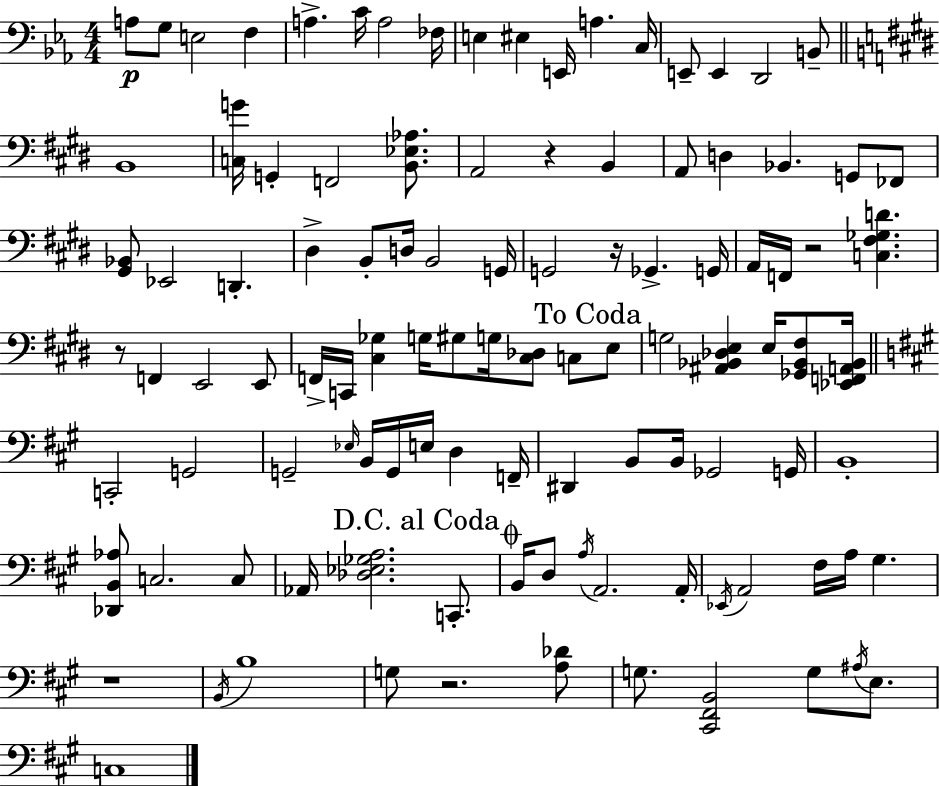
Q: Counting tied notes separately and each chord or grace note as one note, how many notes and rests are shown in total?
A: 107